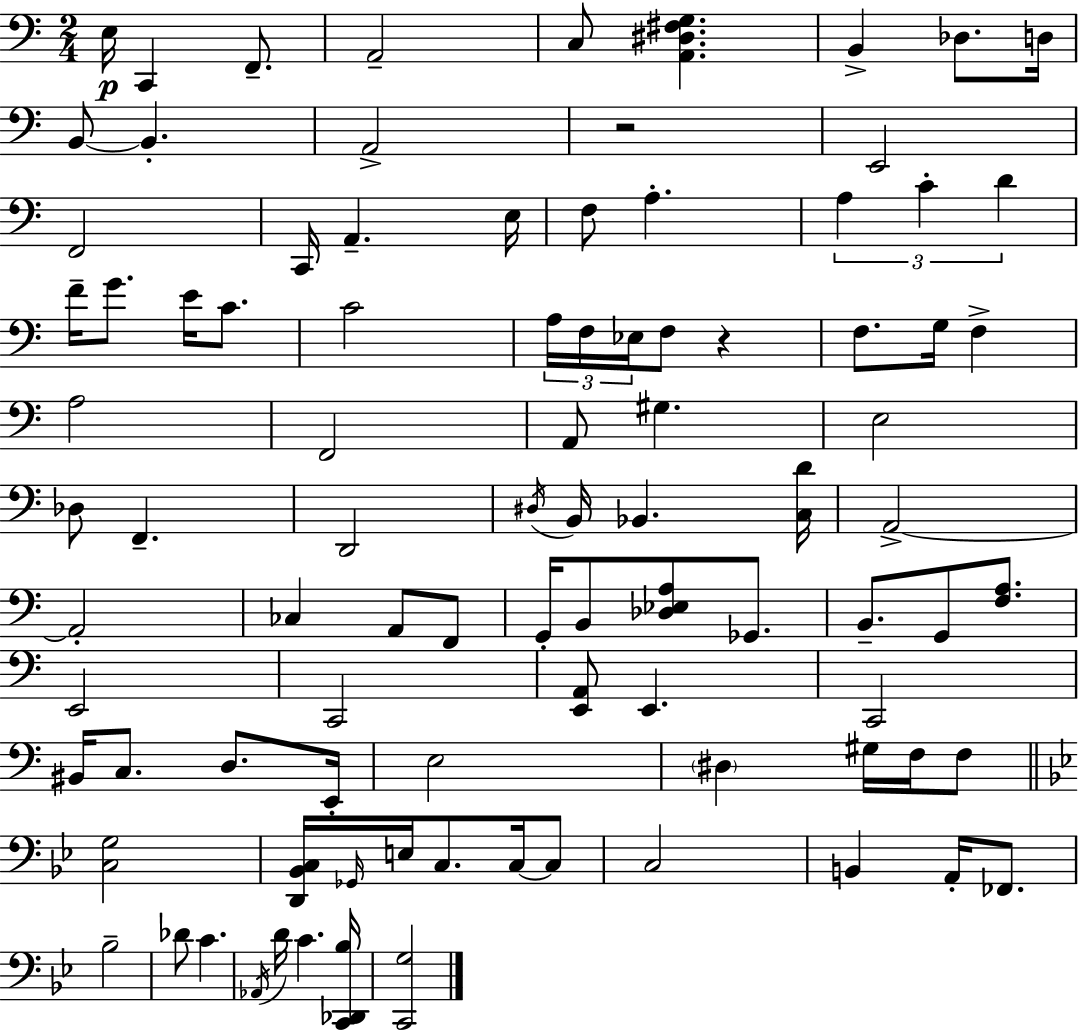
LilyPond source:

{
  \clef bass
  \numericTimeSignature
  \time 2/4
  \key a \minor
  e16\p c,4 f,8.-- | a,2-- | c8 <a, dis fis g>4. | b,4-> des8. d16 | \break b,8~ b,4.-. | a,2-> | r2 | e,2 | \break f,2 | c,16 a,4.-- e16 | f8 a4.-. | \tuplet 3/2 { a4 c'4-. d'4 } | \break f'16-- g'8. e'16 c'8. | c'2 | \tuplet 3/2 { a16 f16 ees16 } f8 r4 | f8. g16 f4-> | \break a2 | f,2 | a,8 gis4. | e2 | \break des8 f,4.-- | d,2 | \acciaccatura { dis16 } b,16 bes,4. <c d'>16 | a,2->~ | \break a,2-. | ces4 a,8 f,8 | g,16-. b,8 <des ees a>8 ges,8. | b,8.-- g,8 <f a>8. | \break e,2 | c,2 | <e, a,>8 e,4. | c,2 | \break bis,16 c8. d8. e,16-. | e2 | \parenthesize dis4 gis16 f16 f8 | \bar "||" \break \key g \minor <c g>2 | <d, bes, c>16 \grace { ges,16 } e16 c8. c16~ c8 | c2 | b,4 a,16-. fes,8. | \break bes2-- | des'8 c'4. | \acciaccatura { aes,16 } d'16 c'4. <c, des, bes>16 | <c, g>2 | \break \bar "|."
}